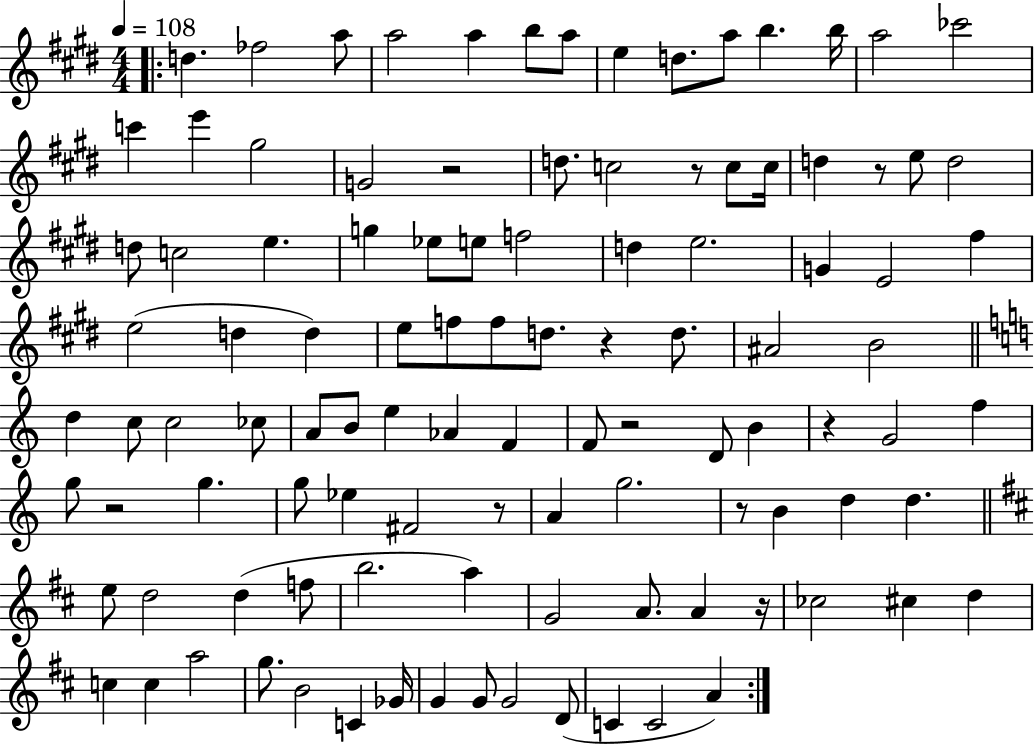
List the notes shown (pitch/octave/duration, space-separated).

D5/q. Fb5/h A5/e A5/h A5/q B5/e A5/e E5/q D5/e. A5/e B5/q. B5/s A5/h Cb6/h C6/q E6/q G#5/h G4/h R/h D5/e. C5/h R/e C5/e C5/s D5/q R/e E5/e D5/h D5/e C5/h E5/q. G5/q Eb5/e E5/e F5/h D5/q E5/h. G4/q E4/h F#5/q E5/h D5/q D5/q E5/e F5/e F5/e D5/e. R/q D5/e. A#4/h B4/h D5/q C5/e C5/h Cb5/e A4/e B4/e E5/q Ab4/q F4/q F4/e R/h D4/e B4/q R/q G4/h F5/q G5/e R/h G5/q. G5/e Eb5/q F#4/h R/e A4/q G5/h. R/e B4/q D5/q D5/q. E5/e D5/h D5/q F5/e B5/h. A5/q G4/h A4/e. A4/q R/s Cb5/h C#5/q D5/q C5/q C5/q A5/h G5/e. B4/h C4/q Gb4/s G4/q G4/e G4/h D4/e C4/q C4/h A4/q